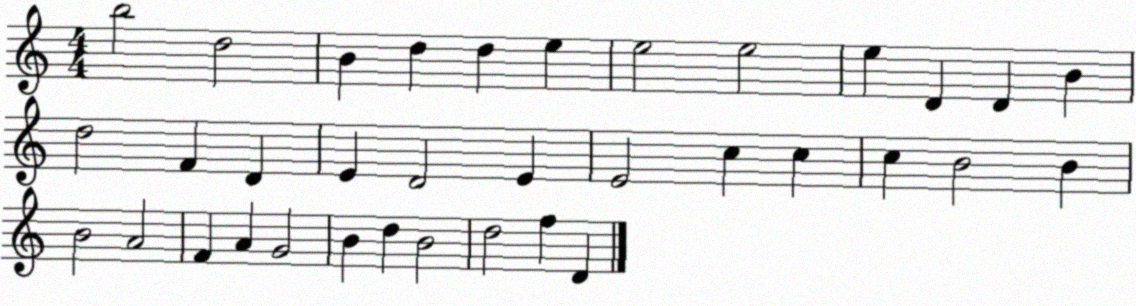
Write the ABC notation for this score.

X:1
T:
M:4/4
L:1/8
K:C
b4 d4 | B2 d2 d2 e2 | e4 e4 | e2 D2 D2 B2 |
d4 F2 D2 | E2 D4 E2 | E4 c2 c2 | c2 B4 B2 |
B4 A4 | F2 A2 G4 | B2 d2 B4 | d4 f2 D2 |]